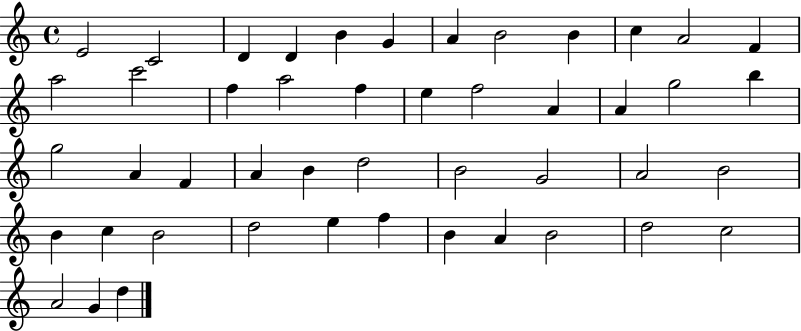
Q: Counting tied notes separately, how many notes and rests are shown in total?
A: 47